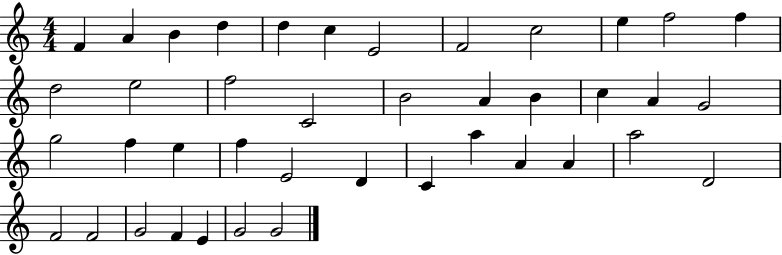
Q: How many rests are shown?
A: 0